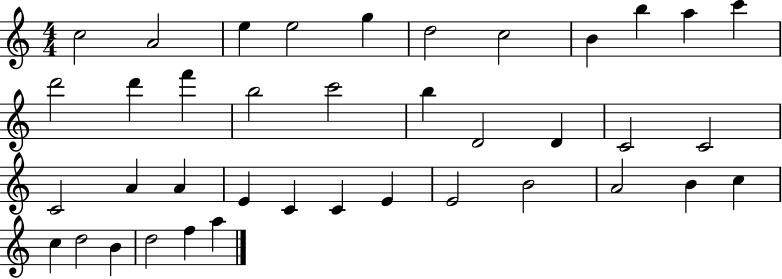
{
  \clef treble
  \numericTimeSignature
  \time 4/4
  \key c \major
  c''2 a'2 | e''4 e''2 g''4 | d''2 c''2 | b'4 b''4 a''4 c'''4 | \break d'''2 d'''4 f'''4 | b''2 c'''2 | b''4 d'2 d'4 | c'2 c'2 | \break c'2 a'4 a'4 | e'4 c'4 c'4 e'4 | e'2 b'2 | a'2 b'4 c''4 | \break c''4 d''2 b'4 | d''2 f''4 a''4 | \bar "|."
}